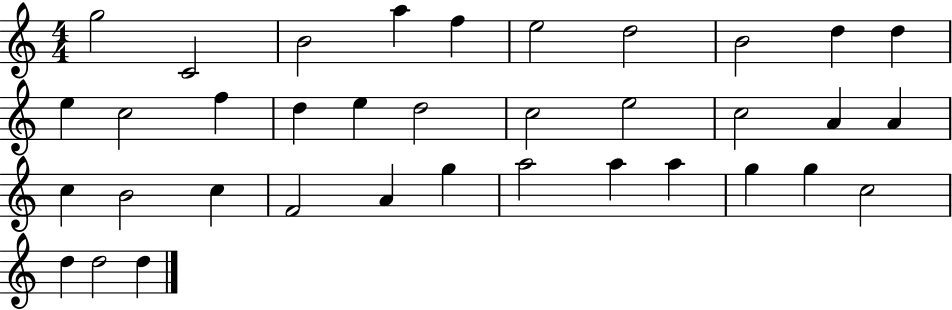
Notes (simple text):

G5/h C4/h B4/h A5/q F5/q E5/h D5/h B4/h D5/q D5/q E5/q C5/h F5/q D5/q E5/q D5/h C5/h E5/h C5/h A4/q A4/q C5/q B4/h C5/q F4/h A4/q G5/q A5/h A5/q A5/q G5/q G5/q C5/h D5/q D5/h D5/q